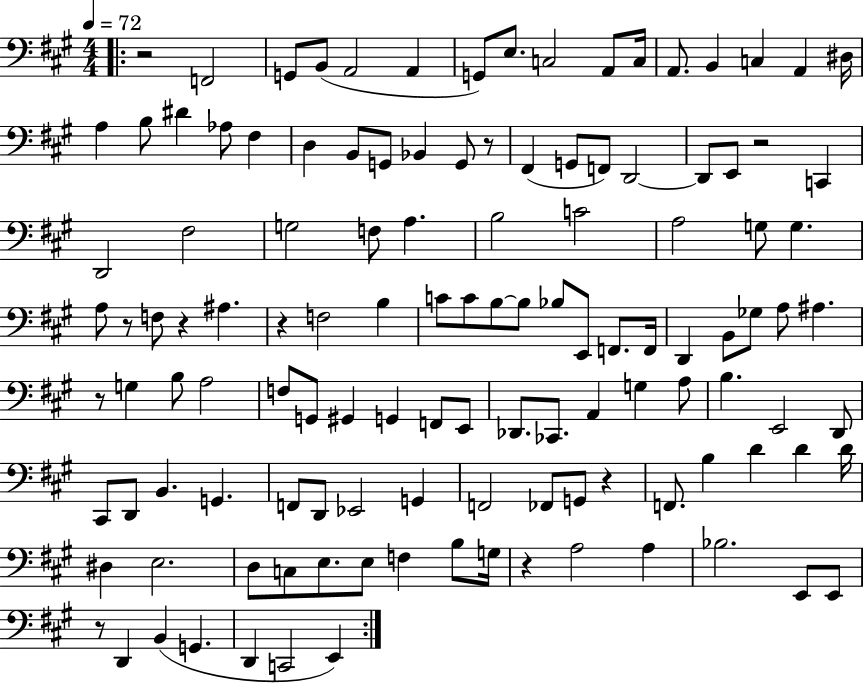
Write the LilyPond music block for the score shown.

{
  \clef bass
  \numericTimeSignature
  \time 4/4
  \key a \major
  \tempo 4 = 72
  \repeat volta 2 { \bar ".|:" r2 f,2 | g,8 b,8( a,2 a,4 | g,8) e8. c2 a,8 c16 | a,8. b,4 c4 a,4 dis16 | \break a4 b8 dis'4 aes8 fis4 | d4 b,8 g,8 bes,4 g,8 r8 | fis,4( g,8 f,8) d,2~ | d,8 e,8 r2 c,4 | \break d,2 fis2 | g2 f8 a4. | b2 c'2 | a2 g8 g4. | \break a8 r8 f8 r4 ais4. | r4 f2 b4 | c'8 c'8 b8~ b8 bes8 e,8 f,8. f,16 | d,4 b,8 ges8 a8 ais4. | \break r8 g4 b8 a2 | f8 g,8 gis,4 g,4 f,8 e,8 | des,8. ces,8. a,4 g4 a8 | b4. e,2 d,8 | \break cis,8 d,8 b,4. g,4. | f,8 d,8 ees,2 g,4 | f,2 fes,8 g,8 r4 | f,8. b4 d'4 d'4 d'16 | \break dis4 e2. | d8 c8 e8. e8 f4 b8 g16 | r4 a2 a4 | bes2. e,8 e,8 | \break r8 d,4 b,4( g,4. | d,4 c,2 e,4) | }
}